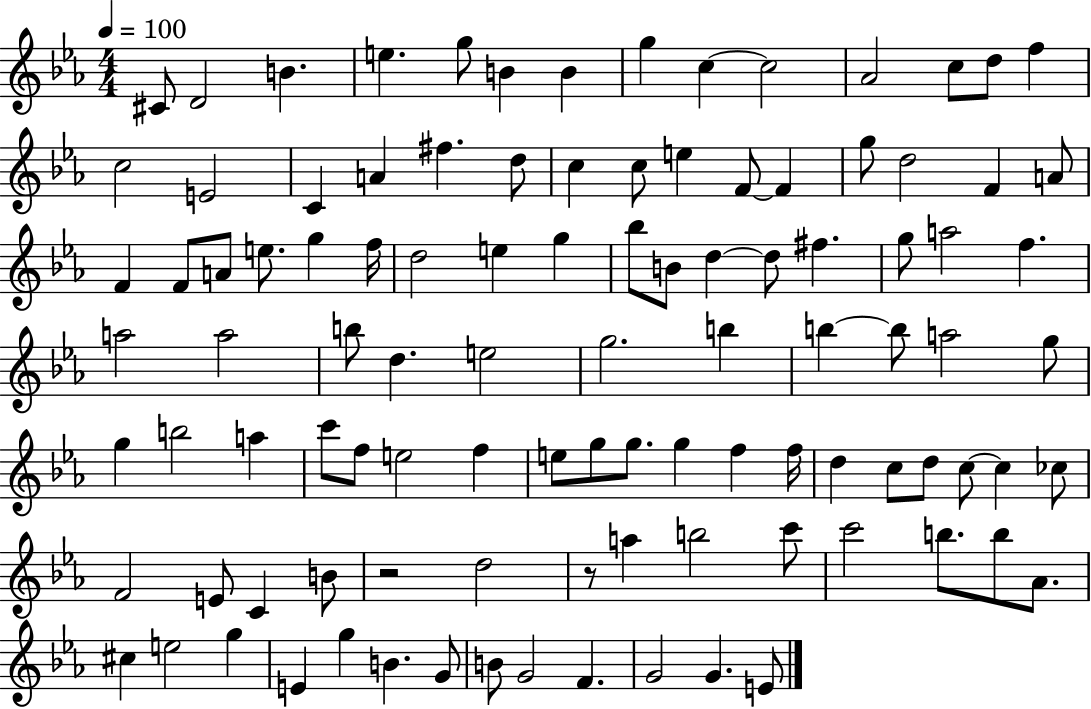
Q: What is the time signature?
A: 4/4